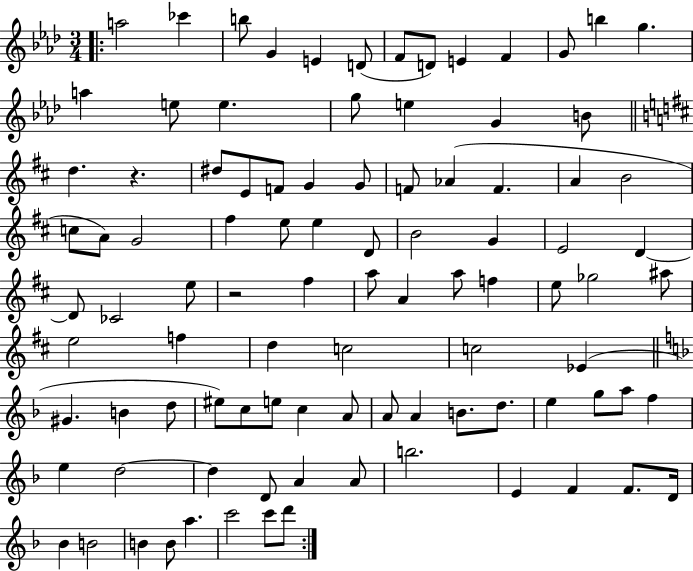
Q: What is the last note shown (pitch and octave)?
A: D6